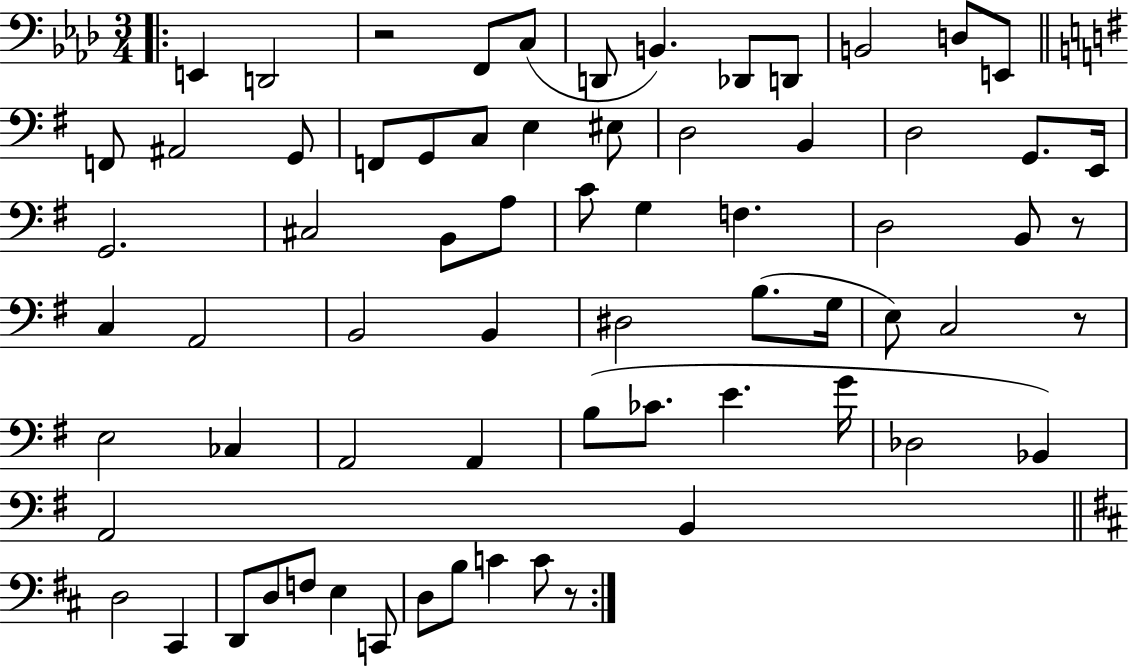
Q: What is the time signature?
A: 3/4